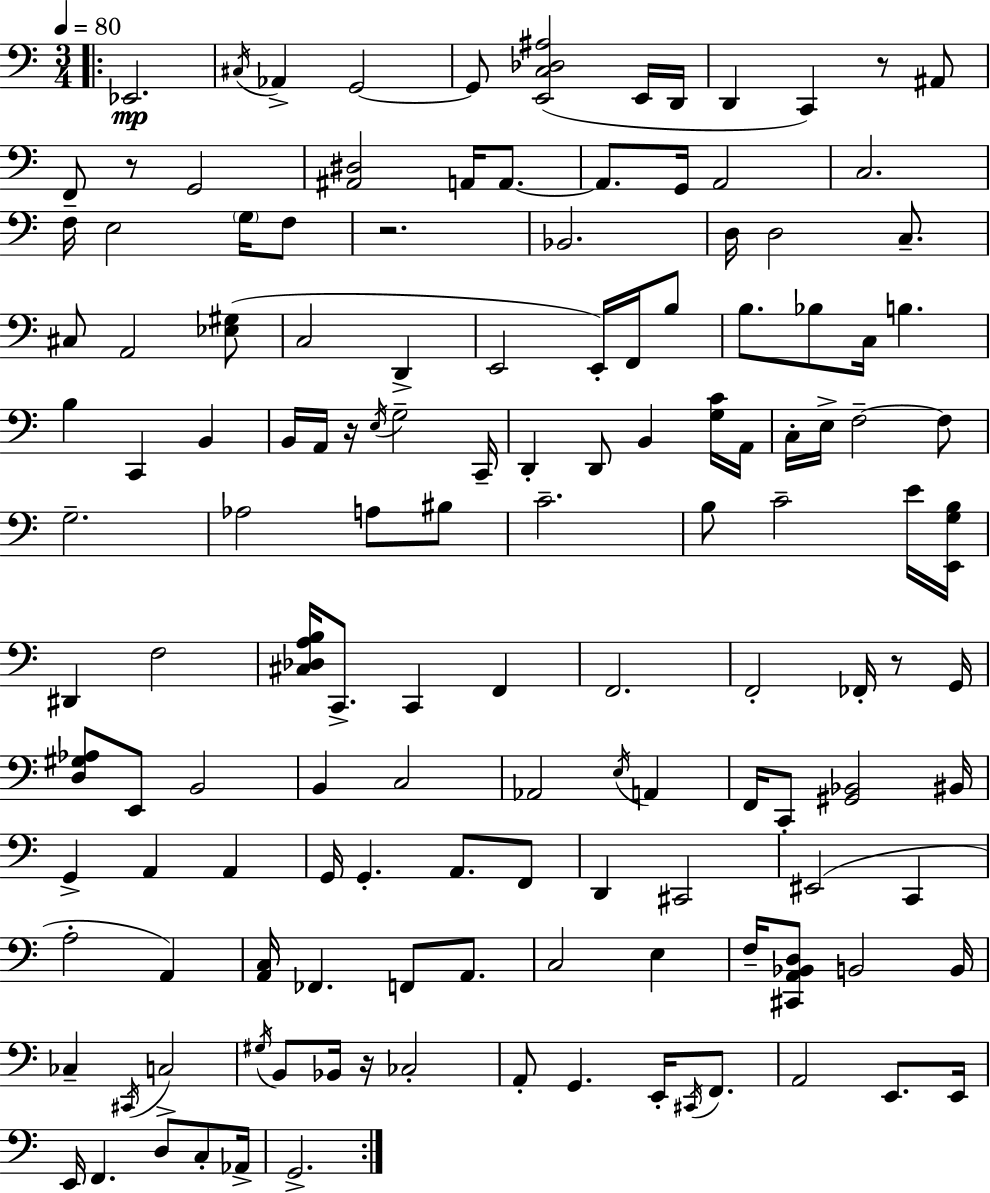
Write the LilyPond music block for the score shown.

{
  \clef bass
  \numericTimeSignature
  \time 3/4
  \key a \minor
  \tempo 4 = 80
  \repeat volta 2 { \bar ".|:" ees,2.\mp | \acciaccatura { cis16 } aes,4-> g,2~ | g,8 <e, c des ais>2( e,16 d,16 | d,4 c,4) r8 ais,8 | \break f,8 r8 g,2 | <ais, dis>2 a,16 a,8.~ | a,8. g,16 a,2 | c2. | \break f16-- e2 \parenthesize g16 f8 | r2. | bes,2. | d16 d2 c8.-- | \break cis8 a,2 <ees gis>8( | c2 d,4-> | e,2 e,16-.) f,16 b8 | b8. bes8 c16 b4. | \break b4 c,4 b,4 | b,16 a,16 r16 \acciaccatura { e16 } g2-- c,16-- | d,4-. d,8 b,4 <g c'>16 a,16 | c16-. e16-> f2--~ f8 | \break g2.-- | aes2 a8 bis8 | c'2.-- | b8 c'2-- e'16 <e, g b>16 | \break dis,4 f2 | <cis des a b>16 c,8.-> c,4 f,4 | f,2. | f,2-. fes,16-. r8 g,16 | \break <d gis aes>8 e,8 b,2 | b,4 c2 | aes,2 \acciaccatura { e16 } a,4 | f,16 c,8-. <gis, bes,>2 bis,16 | \break g,4-> a,4 a,4 | g,16 g,4.-. a,8. f,8 | d,4 cis,2 | eis,2( c,4 | \break a2-. a,4) | <a, c>16 fes,4. f,8 a,8. | c2 e4 | f16-- <cis, a, bes, d>8 b,2 b,16 | \break ces4-- \acciaccatura { cis,16 } c2-> | \acciaccatura { gis16 } b,8 bes,16 r16 ces2-. | a,8-. g,4. e,16-. \acciaccatura { cis,16 } f,8. | a,2 e,8. e,16 | \break e,16 f,4. d8 c8-. aes,16-> | g,2.-> | }
}